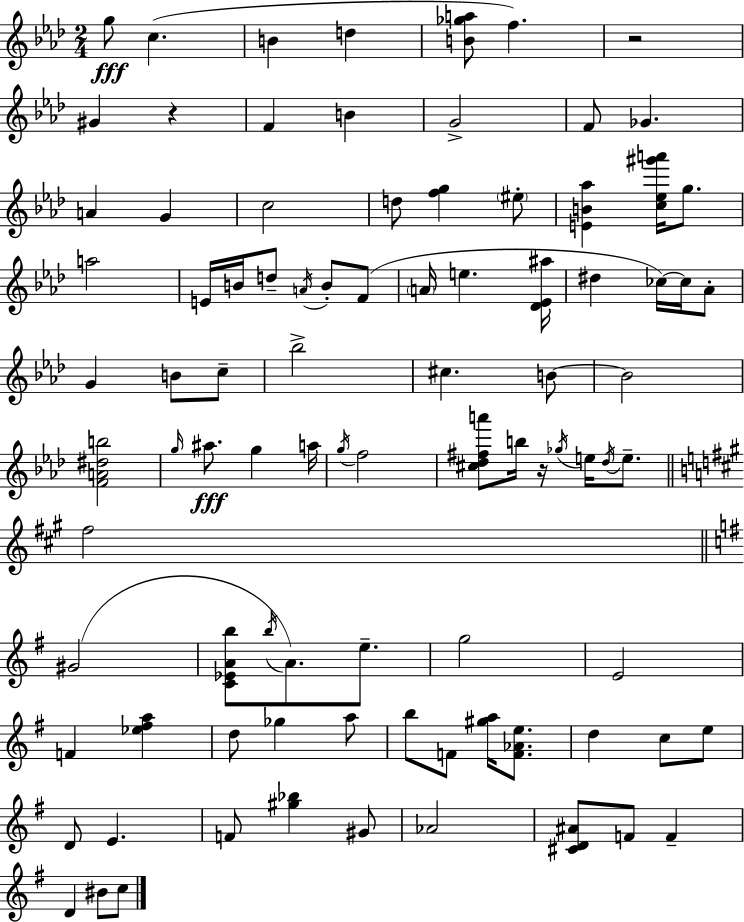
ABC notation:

X:1
T:
M:2/4
L:1/8
K:Ab
!fff!g (c3 | =B2 =d2 | [=B_g=a] f3) | z4 |
^G2 z2 | F2 =B2 | !accent!G4 | F _G3 |
=A2 G2 | c4 | =d [fg]2 .^e | [=E=Ba]2 [c_e^g'=a']/2 =g3/2 |
=a4 | =E/2 =B/2 !tenuto!=d {/=A/2} .=B (F | =A/2 =e3 [D_E^a]/2 | ^d2 _c/2-) _c/2 .A |
G2 =B !tenuto!c | !accent!b4 | ^c3 =B- | =B4 |
[F=A^d=b]4 | {g/2} !fff!^a3/2 g2 =a/2 | {/g/2} f4 | [^cd^f=a'] =b/2 z/2 {/_g/2} =e/2 {/d/2} !tenuto!=e3/2 ||
K:A
f4 ||
K:G
(^G4 | [C_EAb] {/b/2} A3/2) !tenuto!=e3/2 | g4 | E4 |
=F2 [_e^fa]2 | d _g2 a | b =F [^ga]/2 [=F_Ae]3/2 | d2 c e |
D E3 | =F [^g_b]2 ^G | _A4 | [^CD^A] =F !tenuto!=F2 |
D2 ^B c |]